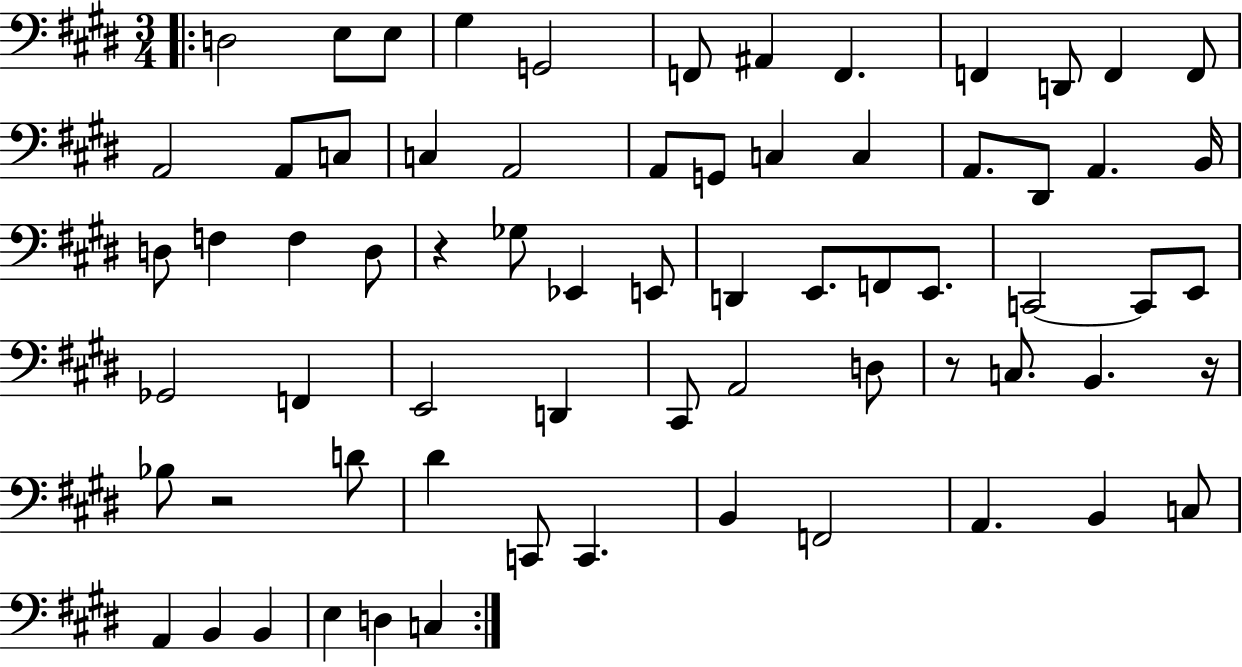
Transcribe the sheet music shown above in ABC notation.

X:1
T:
M:3/4
L:1/8
K:E clef=bass
|: =D,4 E, E, | G,2 =G,,4 | =F,, ^A,,2 =F,,3 | =F,,2 =D,, =F,,2 =F,, |
A,,4 A,, =C, | =C,2 A,,4 | A,, =G,, =C,2 =C,2 | A,,3/2 D,, A,,3 B,,/2 |
=D, =F,2 =F,2 =D, | z2 _G, _E,,2 =E,, | =D,,2 E,,3/2 =F,, E,,3/2 | =C,,4- =C,, E,, |
_G,,4 =F,,2 | E,,4 =D,,2 | C,, A,,4 =D, | z =C,3/2 B,,3 z/2 |
_B, z4 =D | D2 =C,, =C,,3 | B,,2 =F,,4 | A,,3 B,,2 =C, |
A,,2 B,,2 B,,2 | E,2 =D,2 =C,2 :|